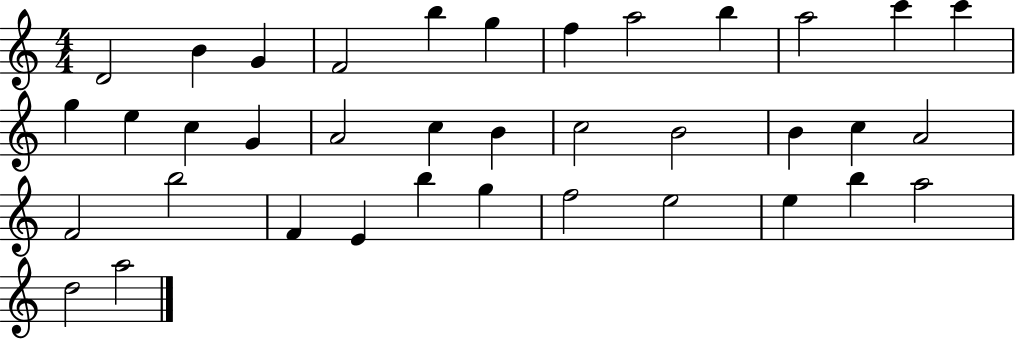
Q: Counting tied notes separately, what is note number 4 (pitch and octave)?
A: F4